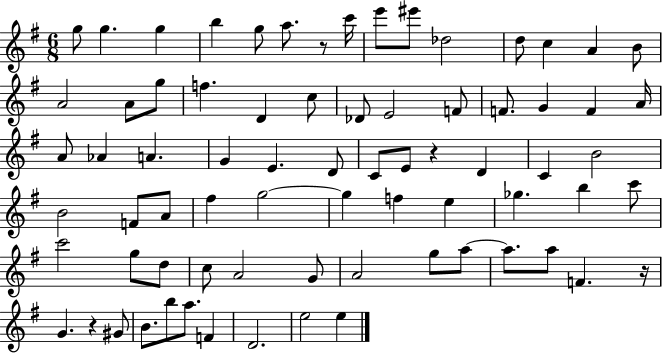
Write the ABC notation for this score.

X:1
T:
M:6/8
L:1/8
K:G
g g3 g2 | b2 g a3/2 z c'/2 | e' ^e' _d4 | d c2 A2 B |
A4 A g | =f3 D2 c | _D E4 =F | =F3/2 G2 =F2 A/2 |
A _A2 =A3 | G2 E3 D | C E z2 D2 | C2 B4 |
B4 =F A | f2 g4- | g2 =f2 e2 | _g3 b2 c' |
c'4 g d | c A4 G | A4 g a- | a3/2 a =F3 z/2 |
G3 z2 ^G | B3/2 b a3/2 =F2 | D6 | e4 e2 |]